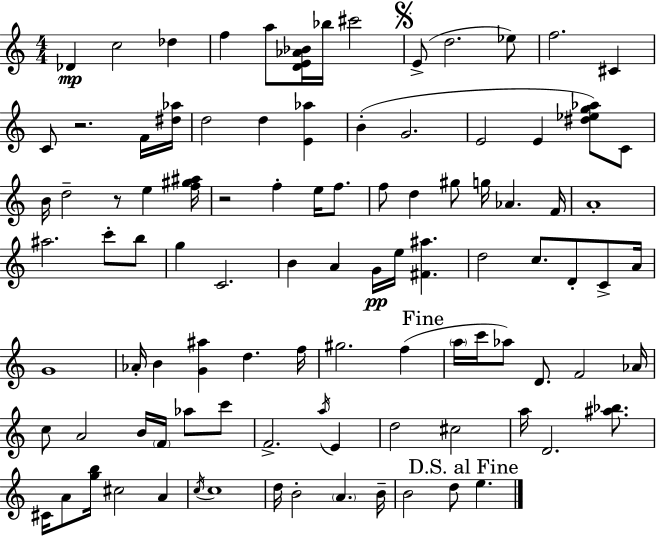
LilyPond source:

{
  \clef treble
  \numericTimeSignature
  \time 4/4
  \key c \major
  des'4\mp c''2 des''4 | f''4 a''8 <d' e' aes' bes'>16 bes''16 cis'''2 | \mark \markup { \musicglyph "scripts.segno" } e'8->( d''2. ees''8) | f''2. cis'4 | \break c'8 r2. f'16 <dis'' aes''>16 | d''2 d''4 <e' aes''>4 | b'4-.( g'2. | e'2 e'4 <dis'' ees'' g'' aes''>8) c'8 | \break b'16 d''2-- r8 e''4 <f'' gis'' ais''>16 | r2 f''4-. e''16 f''8. | f''8 d''4 gis''8 g''16 aes'4. f'16 | a'1-. | \break ais''2. c'''8-. b''8 | g''4 c'2. | b'4 a'4 g'16\pp e''16 <fis' ais''>4. | d''2 c''8. d'8-. c'8-> a'16 | \break g'1 | aes'16-. b'4 <g' ais''>4 d''4. f''16 | gis''2. f''4( | \once \override Score.RehearsalMark.break-visibility = #begin-of-line-invisible \once \override Score.RehearsalMark.self-alignment-X = #RIGHT \mark "Fine" \parenthesize a''16 c'''16 aes''8) d'8. f'2 aes'16 | \break c''8 a'2 b'16 \parenthesize f'16 aes''8 c'''8 | f'2.-> \acciaccatura { a''16 } e'4 | d''2 cis''2 | a''16 d'2. <ais'' bes''>8. | \break cis'16 a'8 <g'' b''>16 cis''2 a'4 | \acciaccatura { c''16 } c''1 | d''16 b'2-. \parenthesize a'4. b'16-- | b'2 d''8 e''4. | \break \once \override Score.RehearsalMark.break-visibility = #begin-of-line-invisible \once \override Score.RehearsalMark.self-alignment-X = #RIGHT \mark "D.S. al Fine" \bar "|."
}